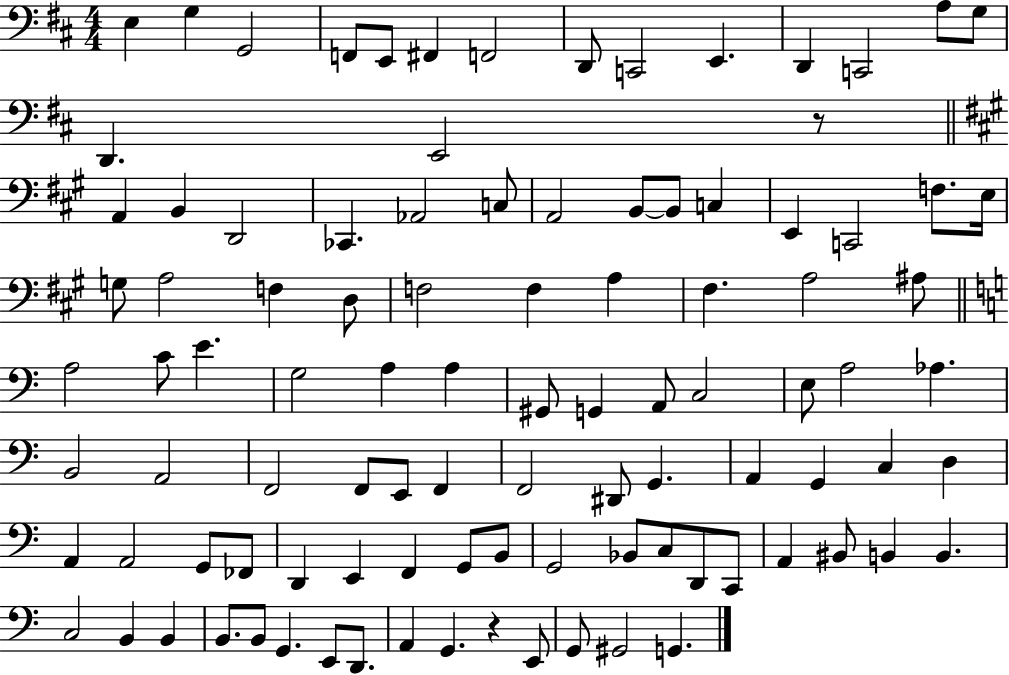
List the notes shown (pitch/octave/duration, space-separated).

E3/q G3/q G2/h F2/e E2/e F#2/q F2/h D2/e C2/h E2/q. D2/q C2/h A3/e G3/e D2/q. E2/h R/e A2/q B2/q D2/h Cb2/q. Ab2/h C3/e A2/h B2/e B2/e C3/q E2/q C2/h F3/e. E3/s G3/e A3/h F3/q D3/e F3/h F3/q A3/q F#3/q. A3/h A#3/e A3/h C4/e E4/q. G3/h A3/q A3/q G#2/e G2/q A2/e C3/h E3/e A3/h Ab3/q. B2/h A2/h F2/h F2/e E2/e F2/q F2/h D#2/e G2/q. A2/q G2/q C3/q D3/q A2/q A2/h G2/e Fb2/e D2/q E2/q F2/q G2/e B2/e G2/h Bb2/e C3/e D2/e C2/e A2/q B#2/e B2/q B2/q. C3/h B2/q B2/q B2/e. B2/e G2/q. E2/e D2/e. A2/q G2/q. R/q E2/e G2/e G#2/h G2/q.